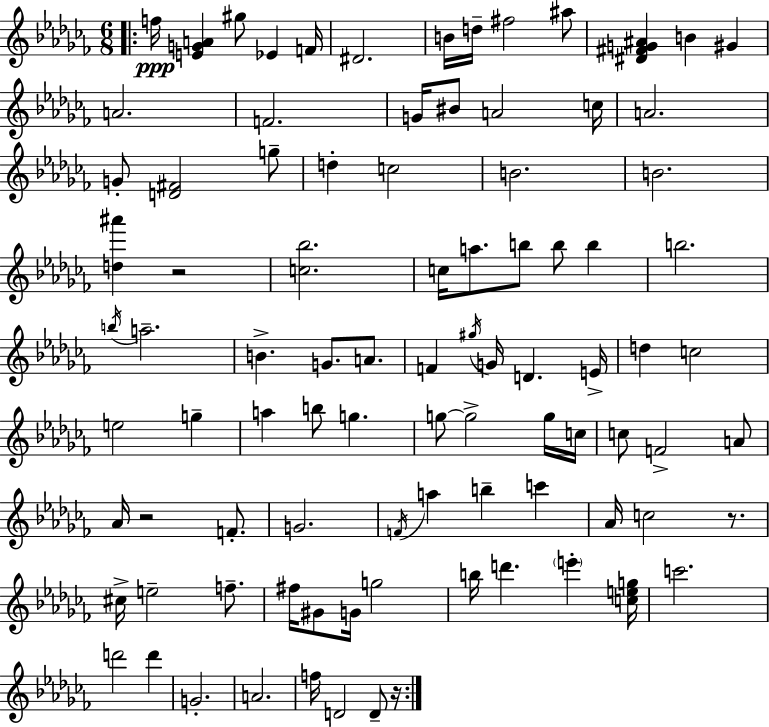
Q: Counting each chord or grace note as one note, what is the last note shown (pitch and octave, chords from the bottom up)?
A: D4